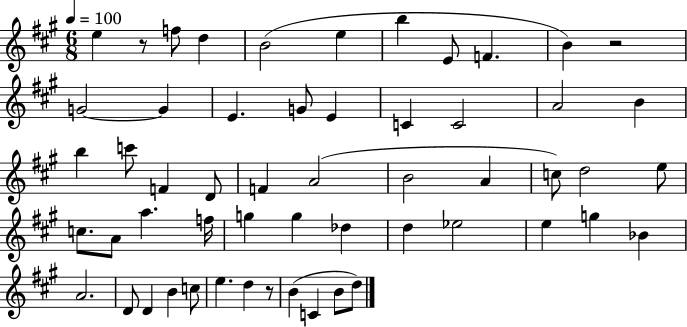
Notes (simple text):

E5/q R/e F5/e D5/q B4/h E5/q B5/q E4/e F4/q. B4/q R/h G4/h G4/q E4/q. G4/e E4/q C4/q C4/h A4/h B4/q B5/q C6/e F4/q D4/e F4/q A4/h B4/h A4/q C5/e D5/h E5/e C5/e. A4/e A5/q. F5/s G5/q G5/q Db5/q D5/q Eb5/h E5/q G5/q Bb4/q A4/h. D4/e D4/q B4/q C5/e E5/q. D5/q R/e B4/q C4/q B4/e D5/e